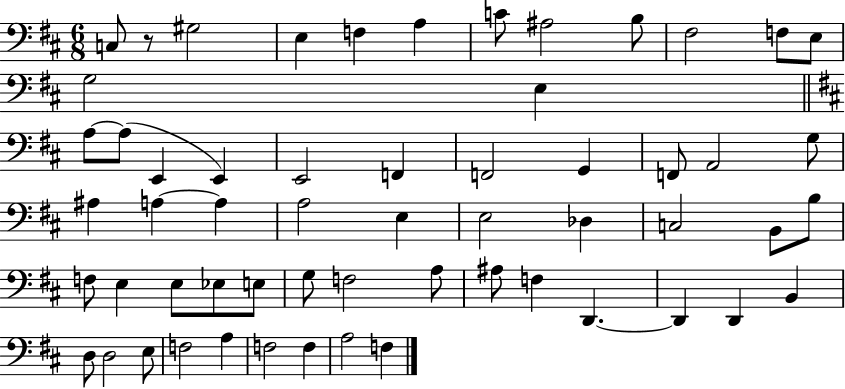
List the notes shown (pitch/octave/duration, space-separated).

C3/e R/e G#3/h E3/q F3/q A3/q C4/e A#3/h B3/e F#3/h F3/e E3/e G3/h E3/q A3/e A3/e E2/q E2/q E2/h F2/q F2/h G2/q F2/e A2/h G3/e A#3/q A3/q A3/q A3/h E3/q E3/h Db3/q C3/h B2/e B3/e F3/e E3/q E3/e Eb3/e E3/e G3/e F3/h A3/e A#3/e F3/q D2/q. D2/q D2/q B2/q D3/e D3/h E3/e F3/h A3/q F3/h F3/q A3/h F3/q